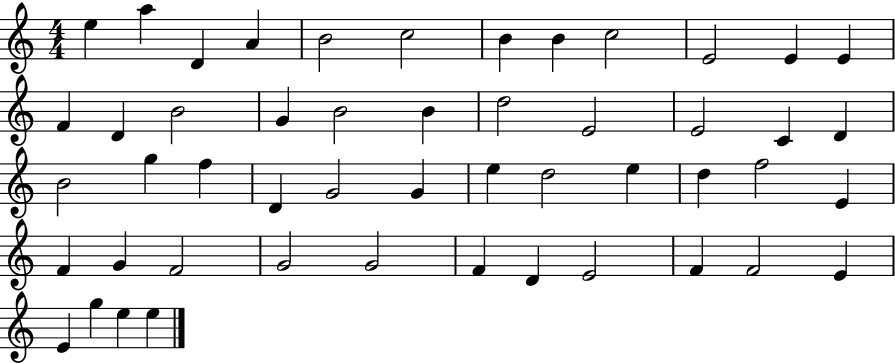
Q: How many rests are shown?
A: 0